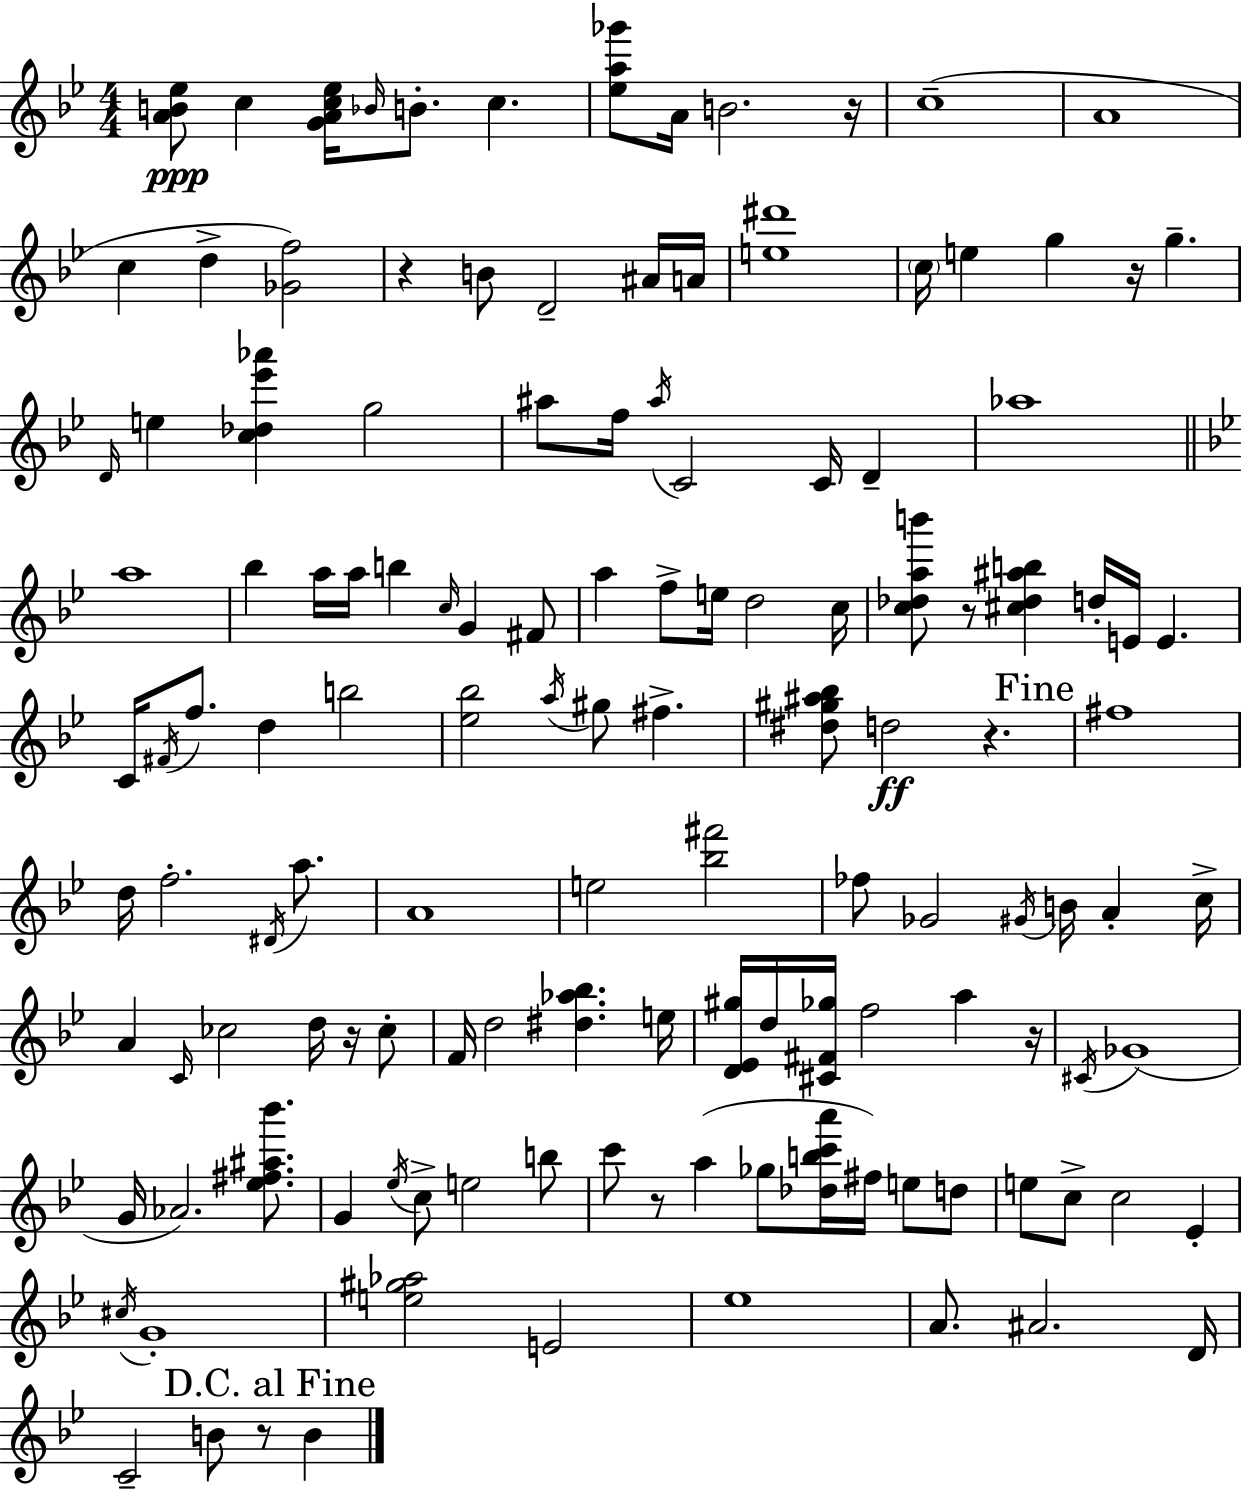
{
  \clef treble
  \numericTimeSignature
  \time 4/4
  \key bes \major
  <a' b' ees''>8\ppp c''4 <g' a' c'' ees''>16 \grace { bes'16 } b'8.-. c''4. | <ees'' a'' ges'''>8 a'16 b'2. r16 | c''1--( | a'1 | \break c''4 d''4-> <ges' f''>2) | r4 b'8 d'2-- ais'16 a'16 | <e'' dis'''>1 | \parenthesize c''16 e''4 g''4 r16 g''4.-- | \break \grace { d'16 } e''4 <c'' des'' ees''' aes'''>4 g''2 | ais''8 f''16 \acciaccatura { ais''16 } c'2 c'16 d'4-- | aes''1 | \bar "||" \break \key g \minor a''1 | bes''4 a''16 a''16 b''4 \grace { c''16 } g'4 fis'8 | a''4 f''8-> e''16 d''2 c''16 | <c'' des'' a'' b'''>8 r8 <cis'' des'' ais'' b''>4 d''16-. e'16 e'4. | \break c'16 \acciaccatura { fis'16 } f''8. d''4 b''2 | <ees'' bes''>2 \acciaccatura { a''16 } gis''8 fis''4.-> | <dis'' gis'' ais'' bes''>8 d''2\ff r4. | \once \override Score.RehearsalMark.break-visibility = #begin-of-line-invisible \once \override Score.RehearsalMark.self-alignment-X = #RIGHT \mark "Fine" fis''1 | \break d''16 f''2.-. \acciaccatura { dis'16 } a''8. | a'1 | e''2 <bes'' fis'''>2 | fes''8 ges'2 \acciaccatura { gis'16 } b'16 a'4-. c''16-> | \break a'4 \grace { c'16 } ces''2 d''16 r16 ces''8-. | f'16 d''2 <dis'' aes'' bes''>4. e''16 | <d' ees' gis''>16 d''16 <cis' fis' ges''>16 f''2 a''4 r16 | \acciaccatura { cis'16 }( ges'1 | \break g'16 aes'2.) <ees'' fis'' ais'' bes'''>8. | g'4 \acciaccatura { ees''16 } c''8-> e''2 b''8 | c'''8 r8 a''4( ges''8 <des'' b'' c''' a'''>16 fis''16) e''8 d''8 | e''8 c''8-> c''2 ees'4-. | \break \acciaccatura { cis''16 } g'1-. | <e'' gis'' aes''>2 e'2 | ees''1 | a'8. ais'2. d'16 | \break c'2-- b'8 r8 b'4 | \once \override Score.RehearsalMark.break-visibility = #begin-of-line-invisible \once \override Score.RehearsalMark.self-alignment-X = #RIGHT \mark "D.C. al Fine" \bar "|."
}